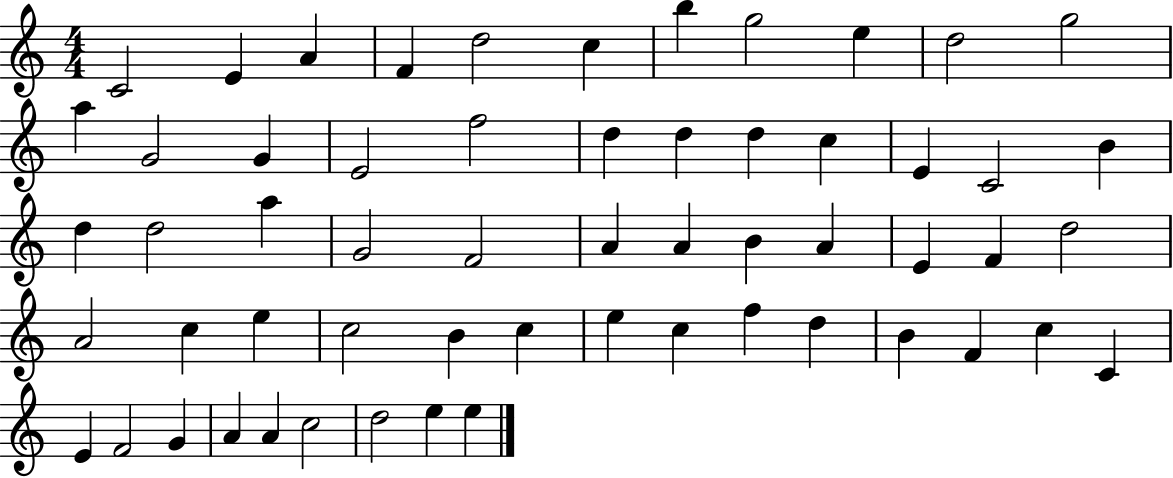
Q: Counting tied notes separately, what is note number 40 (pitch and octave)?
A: B4